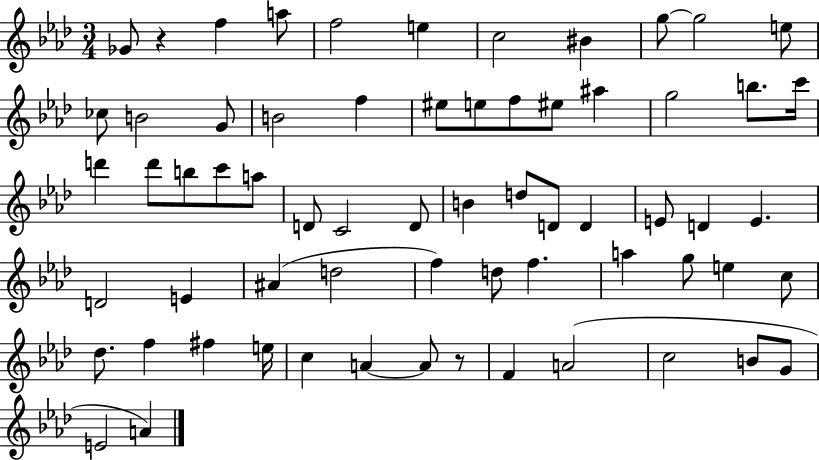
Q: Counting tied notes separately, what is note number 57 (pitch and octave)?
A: F4